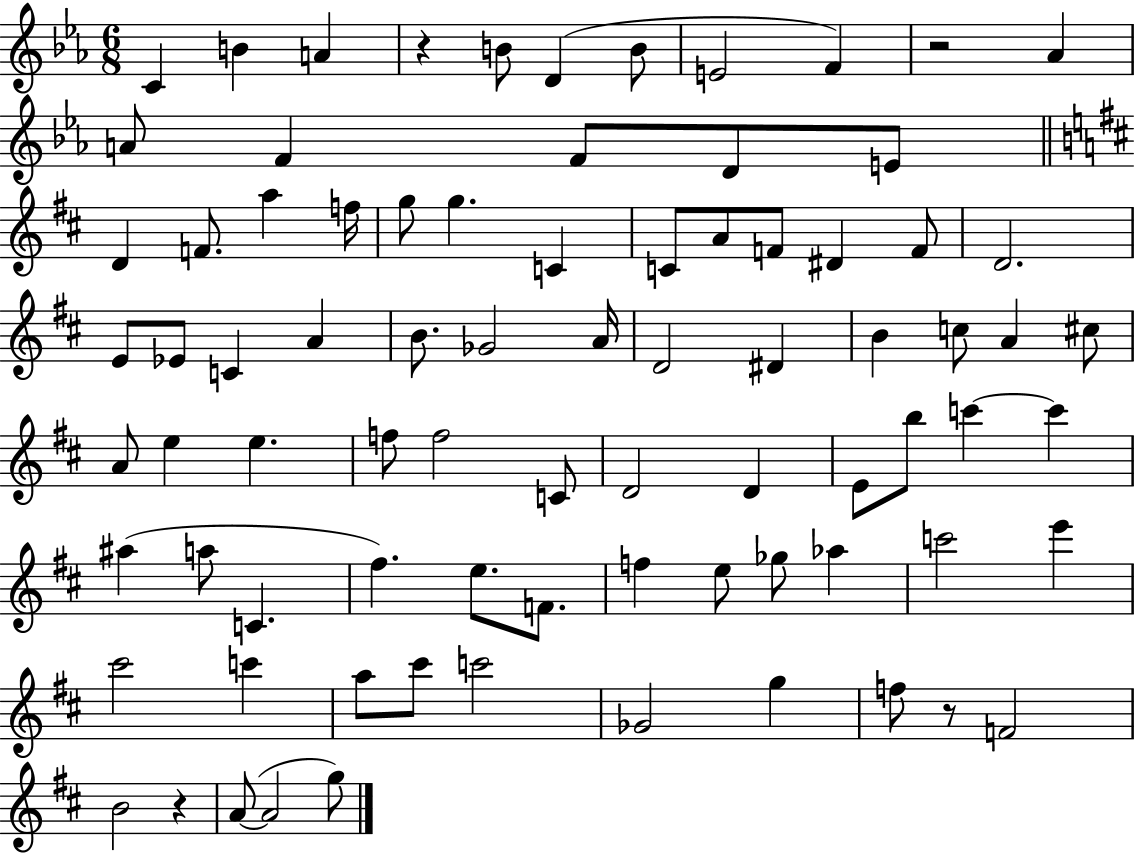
{
  \clef treble
  \numericTimeSignature
  \time 6/8
  \key ees \major
  c'4 b'4 a'4 | r4 b'8 d'4( b'8 | e'2 f'4) | r2 aes'4 | \break a'8 f'4 f'8 d'8 e'8 | \bar "||" \break \key d \major d'4 f'8. a''4 f''16 | g''8 g''4. c'4 | c'8 a'8 f'8 dis'4 f'8 | d'2. | \break e'8 ees'8 c'4 a'4 | b'8. ges'2 a'16 | d'2 dis'4 | b'4 c''8 a'4 cis''8 | \break a'8 e''4 e''4. | f''8 f''2 c'8 | d'2 d'4 | e'8 b''8 c'''4~ c'''4 | \break ais''4( a''8 c'4. | fis''4.) e''8. f'8. | f''4 e''8 ges''8 aes''4 | c'''2 e'''4 | \break cis'''2 c'''4 | a''8 cis'''8 c'''2 | ges'2 g''4 | f''8 r8 f'2 | \break b'2 r4 | a'8~( a'2 g''8) | \bar "|."
}